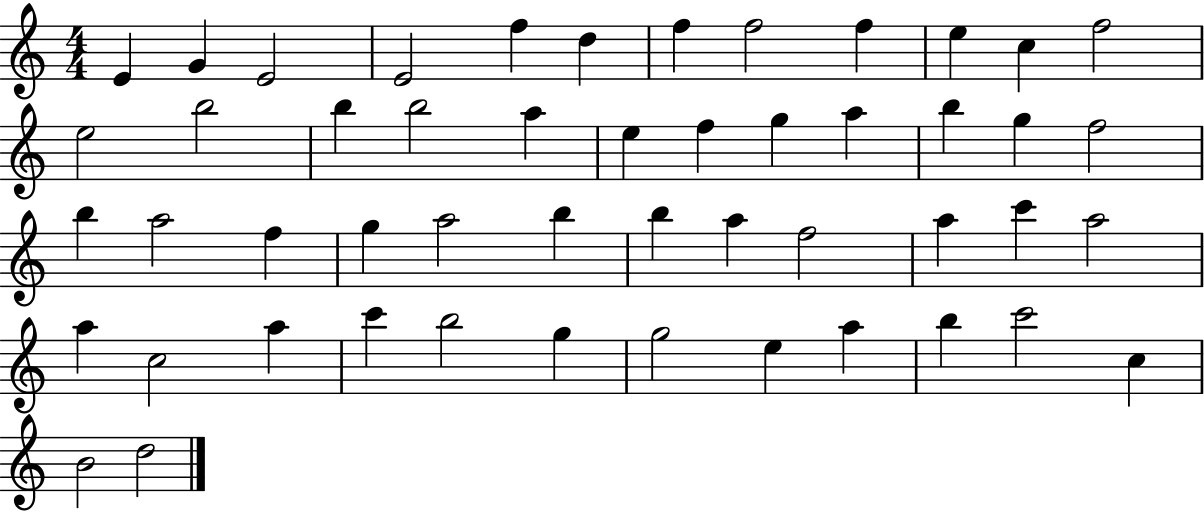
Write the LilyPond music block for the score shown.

{
  \clef treble
  \numericTimeSignature
  \time 4/4
  \key c \major
  e'4 g'4 e'2 | e'2 f''4 d''4 | f''4 f''2 f''4 | e''4 c''4 f''2 | \break e''2 b''2 | b''4 b''2 a''4 | e''4 f''4 g''4 a''4 | b''4 g''4 f''2 | \break b''4 a''2 f''4 | g''4 a''2 b''4 | b''4 a''4 f''2 | a''4 c'''4 a''2 | \break a''4 c''2 a''4 | c'''4 b''2 g''4 | g''2 e''4 a''4 | b''4 c'''2 c''4 | \break b'2 d''2 | \bar "|."
}